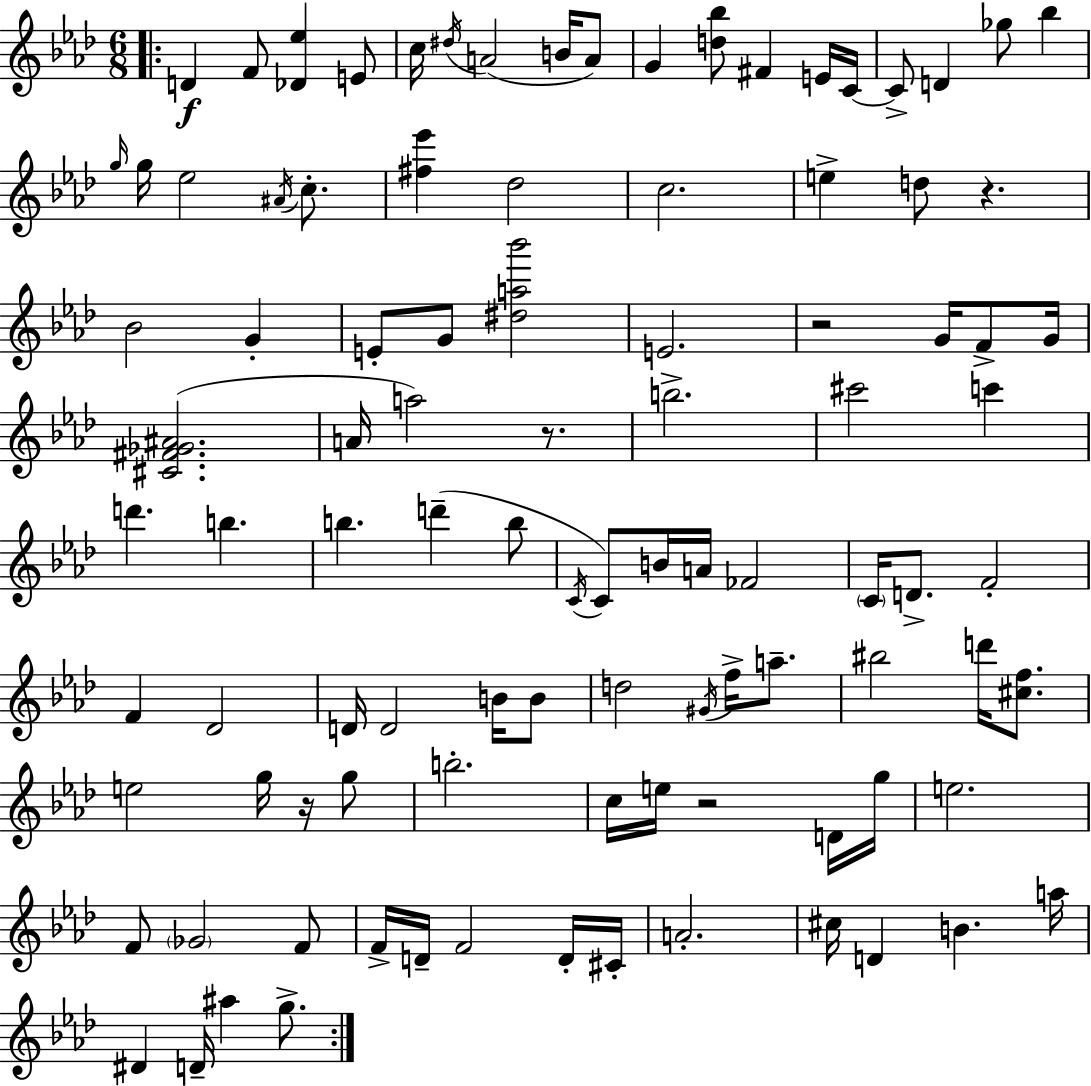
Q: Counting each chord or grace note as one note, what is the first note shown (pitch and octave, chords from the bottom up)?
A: D4